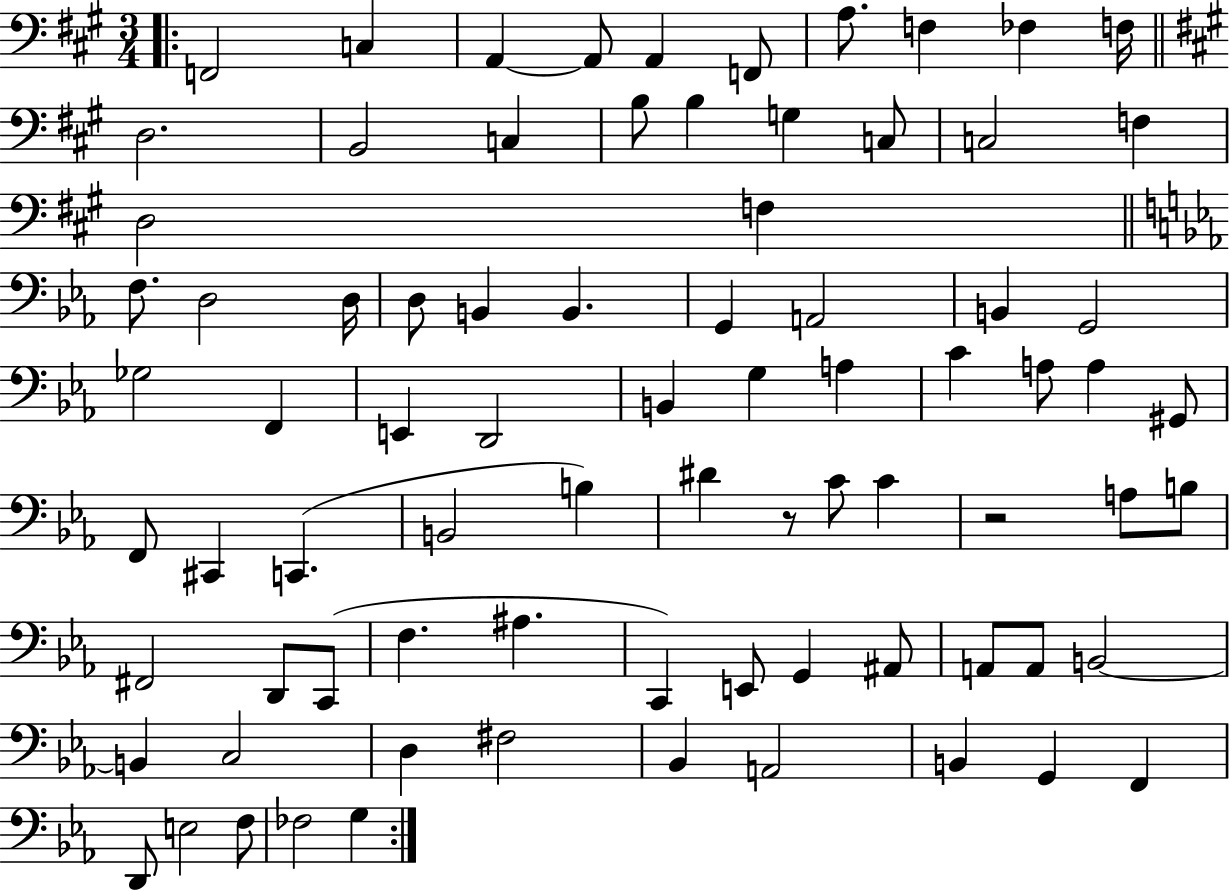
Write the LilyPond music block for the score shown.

{
  \clef bass
  \numericTimeSignature
  \time 3/4
  \key a \major
  \repeat volta 2 { \bar ".|:" f,2 c4 | a,4~ a,8 a,4 f,8 | a8. f4 fes4 f16 | \bar "||" \break \key a \major d2. | b,2 c4 | b8 b4 g4 c8 | c2 f4 | \break d2 f4 | \bar "||" \break \key ees \major f8. d2 d16 | d8 b,4 b,4. | g,4 a,2 | b,4 g,2 | \break ges2 f,4 | e,4 d,2 | b,4 g4 a4 | c'4 a8 a4 gis,8 | \break f,8 cis,4 c,4.( | b,2 b4) | dis'4 r8 c'8 c'4 | r2 a8 b8 | \break fis,2 d,8 c,8( | f4. ais4. | c,4) e,8 g,4 ais,8 | a,8 a,8 b,2~ | \break b,4 c2 | d4 fis2 | bes,4 a,2 | b,4 g,4 f,4 | \break d,8 e2 f8 | fes2 g4 | }
}